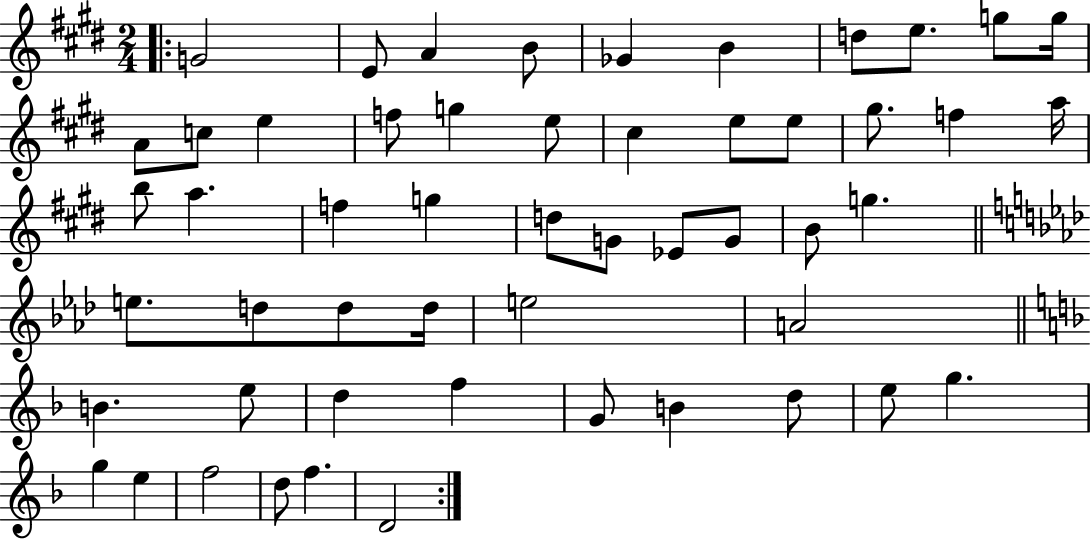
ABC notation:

X:1
T:
M:2/4
L:1/8
K:E
|: =G4 | E A2 B | _G2 B2 | =d e3/2 =g =g/2 |
A =c e2 | =f =g2 e | c2 e e | g3/2 =f2 a/2 |
b a3 | =f2 =g2 | =d =G _E =G | B =g3 ||
K:Ab
=e3/2 =d =d =d/2 | =e4 | =A4 ||
K:F
=B3 e | d2 f2 | G =B2 d | e g3 |
g2 e2 | f4 | d f3 | D4 :|